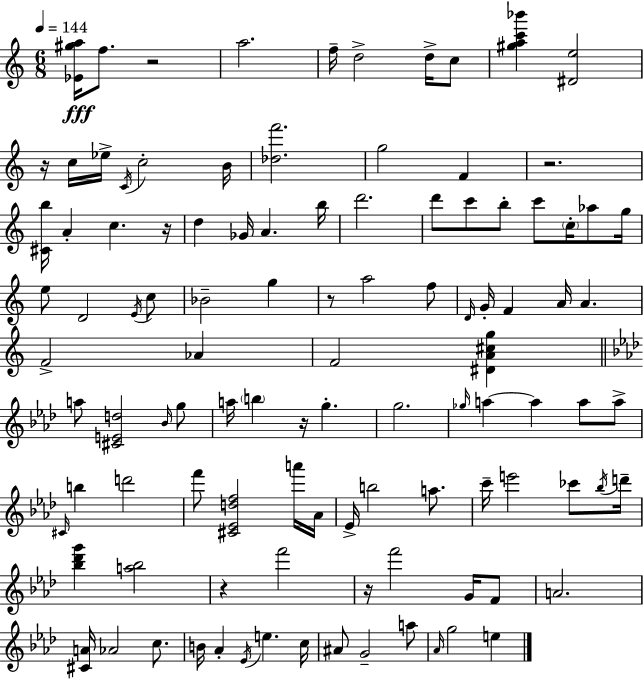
[Eb4,G#5,A5]/s F5/e. R/h A5/h. F5/s D5/h D5/s C5/e [G#5,A5,C6,Bb6]/q [D#4,E5]/h R/s C5/s Eb5/s {C4/s} C5/h B4/s [Db5,F6]/h. G5/h F4/q R/h. [C#4,B5]/s A4/q C5/q. R/s D5/q Gb4/s A4/q. B5/s D6/h. D6/e C6/e B5/e C6/e C5/s Ab5/e G5/s E5/e D4/h {E4/s} C5/e Bb4/h G5/q R/e A5/h F5/e {D4/s} G4/s F4/q A4/s A4/q. F4/h Ab4/q F4/h [D#4,A4,C#5,G5]/q A5/e [C#4,E4,D5]/h {Bb4/s} G5/e A5/s B5/q R/s G5/q. G5/h. {Gb5/s} A5/q A5/q A5/e A5/e {C#4/s} B5/q D6/h F6/e [C#4,Eb4,D5,F5]/h A6/s Ab4/s Eb4/s B5/h A5/e. C6/s E6/h Cb6/e {Bb5/s} D6/s [Bb5,Db6,G6]/q [A5,Bb5]/h R/q F6/h R/s F6/h G4/s F4/e A4/h. [C#4,A4]/s Ab4/h C5/e. B4/s Ab4/q {Eb4/s} E5/q. C5/s A#4/e G4/h A5/e {Ab4/s} G5/h E5/q